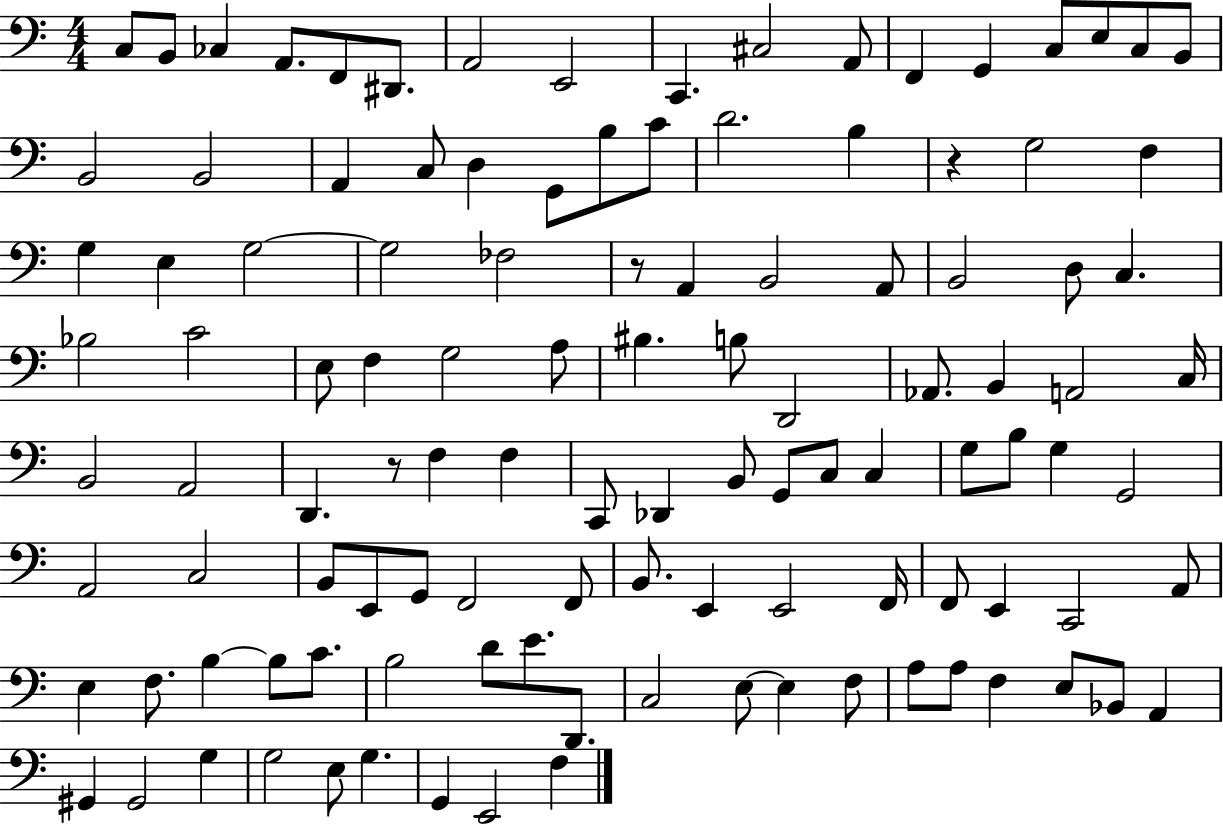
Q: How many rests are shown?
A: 3